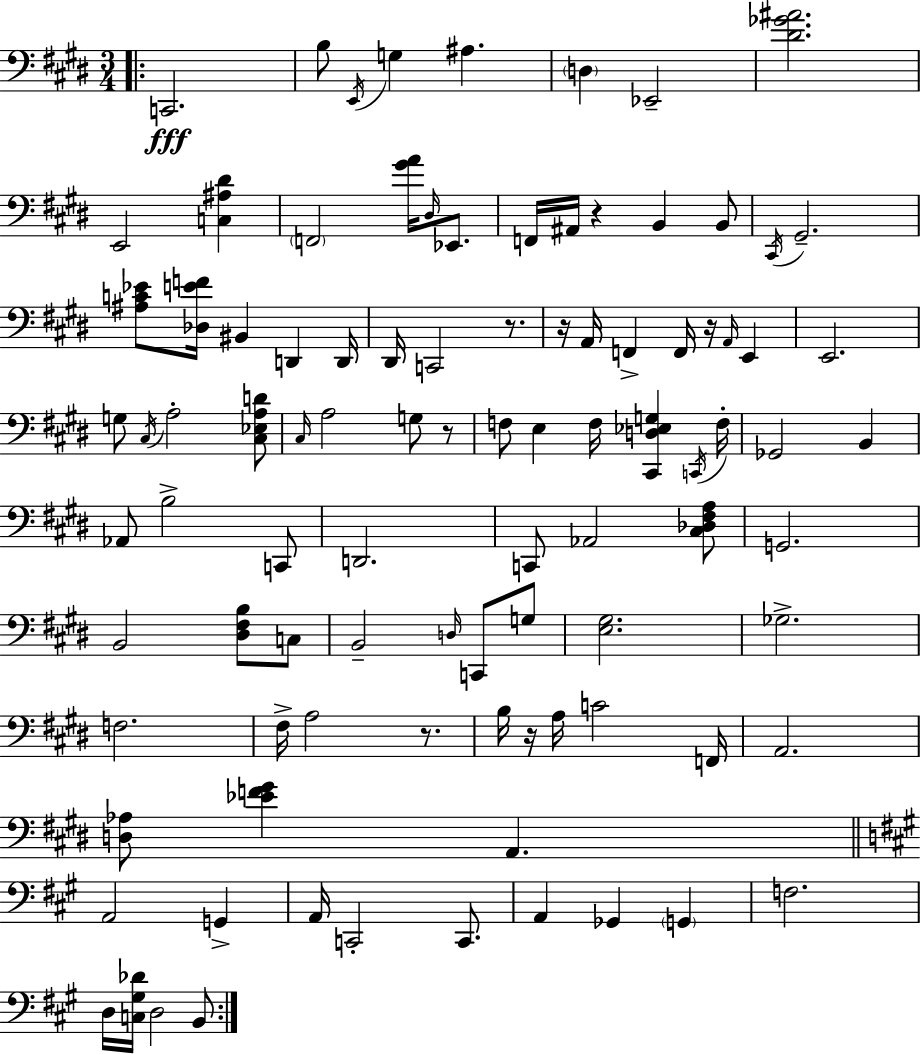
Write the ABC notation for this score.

X:1
T:
M:3/4
L:1/8
K:E clef=bass
|: !fff!=C,,6 | B, {/E,,/2} =G,2 ^A,3 | =D,2 !tenuto!_E,,4 | [D_G^A]6 |
E,,4 [=C,^A,D]2 | =F,,4 [GA]/2 {D,/2} _E,,3/2 | =F,,/2 ^A,,/2 z2 B,,2 B,, | {/C,,/2} !tenuto!G,,6 |
[^A,=C_E] [_D,=E=F]/2 ^B,,2 =D,,2 =D,,/2 | D,,/2 =C,,4 z3/2 | z/2 A,,/2 !accent!=F,,2 =F,,/2 z/2 {A,,/2} E,,2 | E,,6 |
=G, {/C,/2} .A,4 [C,_E,A,=D] | {C,/2} A,4 =G, z | =F, E,2 =F,/2 [C,,=D,_E,=G,]2 {/=C,,/2} .=F,/2 | _G,,4 B,,2 |
_A,, !accent!B,4 =C,, | =D,,6 | =C,, _A,,4 [^C,_D,F,=A,] | =G,,6 |
B,,4 [D,F,B,] =C, | !tenuto!B,,4 {=D,/2} =C,, =G, | [E,G,]6 | !accent!_G,6 |
=F,6 | !accent!F,/2 A,4 z3/2 | B,/2 z/2 A,/2 =C4 =F,,/2 | A,,6 |
[=D,_A,] [_E=FG]2 =A,,3 ||
K:A clef=bass
A,,4 !accent!=G,,2 | A,,/2 .=C,,4 =C,,3/2 | A,,2 _G,,2 =G,,2 | =F,6 |
D,/2 [=C,G,_D]/2 =D,4 B,, :|